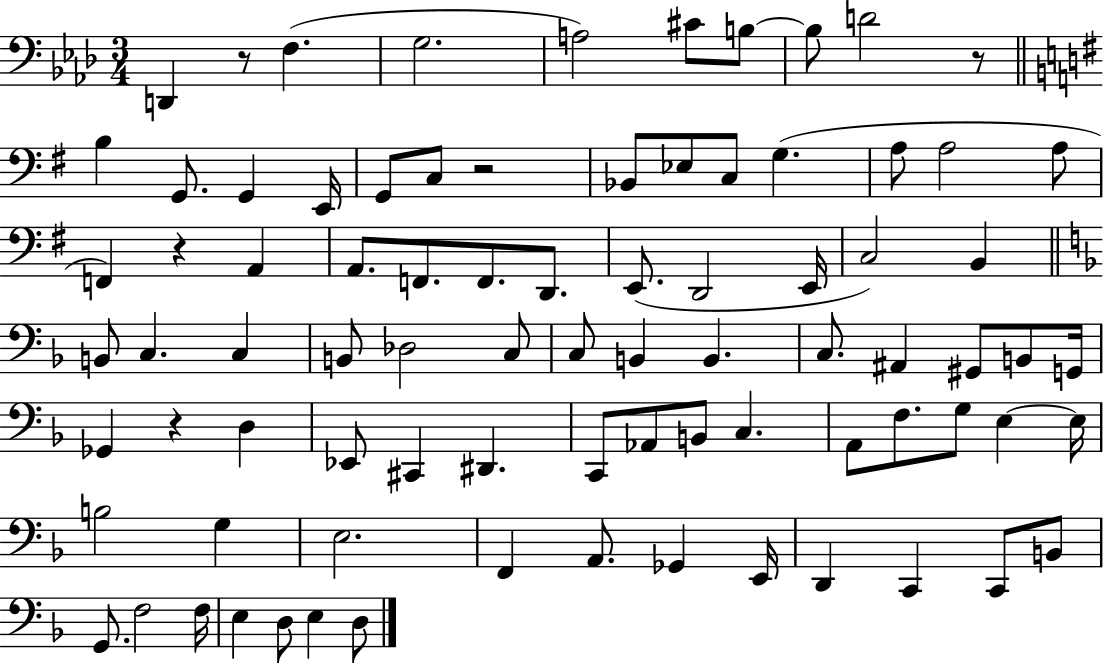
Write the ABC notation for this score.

X:1
T:
M:3/4
L:1/8
K:Ab clef=bass
=D,,2 z (F,3 | G,6 | =A,4) ^C =B,- | =B, =D4 z ||
K:G clef=bass
B,2 G,,3/2 G,,2 E,,/2 | G,, C, z4 | _B,, _E, C, (G,3 | A, A,4 A, |
=F,,2) z2 A,,2 | A,,3/2 =F,,3/2 =F,,3/2 D,,3/2 | (E,,3/2 D,,4 E,,/2 | C,4) B,,2 ||
K:F clef=bass
=B,, C,3 C,2 | =B,, _D,4 C, | C, =B,,2 =B,,3 | C,3/2 ^A,,2 ^G,, =B,, =G,,/2 |
_G,,2 z2 D,2 | _E,, ^C,,2 ^D,,3 | C,, _A,, =B,, C,3 | A,, F,3/2 G, E,2- E,/2 |
=B,4 G,2 | E,6 | F,,2 A,,3/2 _G,,2 E,,/2 | D,,2 C,,2 C,, =B,, |
G,,3/2 F,4 F,/2 | E,2 D, E,2 D, |]